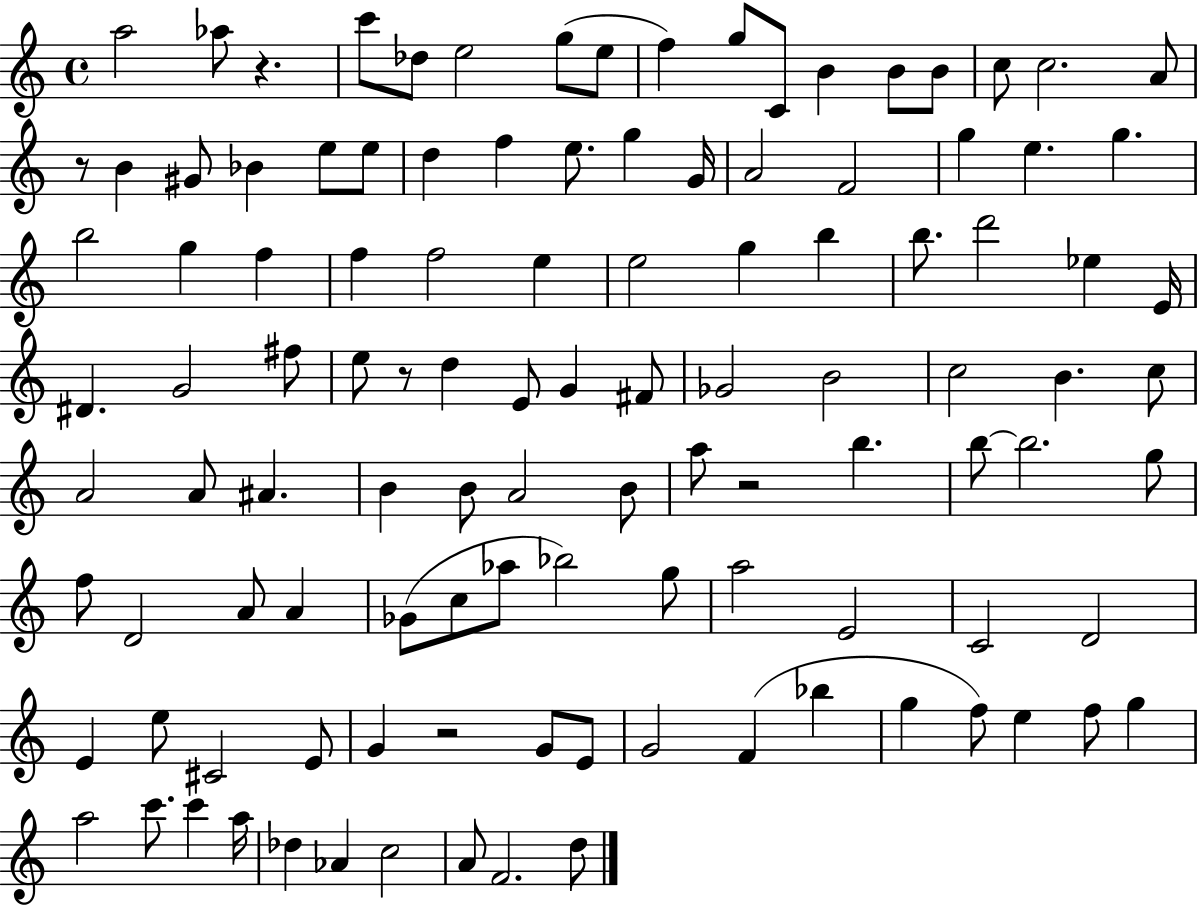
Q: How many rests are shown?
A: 5